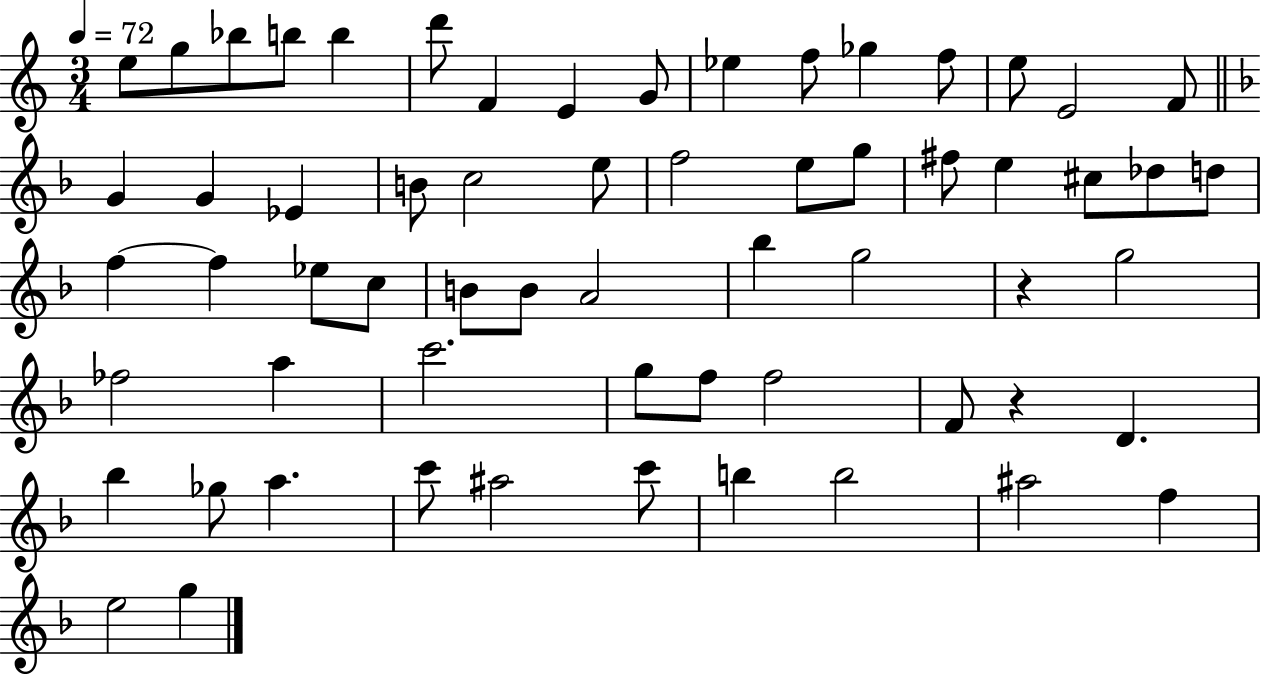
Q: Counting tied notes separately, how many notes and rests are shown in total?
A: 62